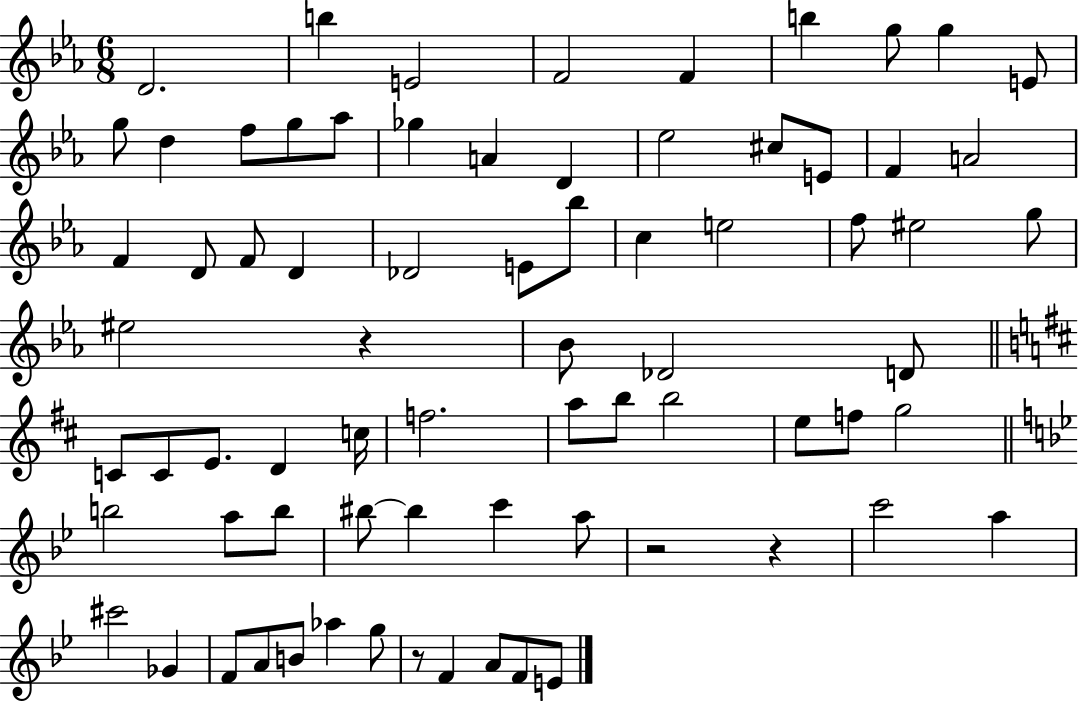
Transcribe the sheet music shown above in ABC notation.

X:1
T:
M:6/8
L:1/8
K:Eb
D6 | =b2 =E4 | F4 F2 | =b2 g g2 =E |
g d2 f g a | _g2 =A2 D2 | e4 ^c =E | F2 =A4 |
F2 D F D2 | _D4 =E b | c2 =e4 | f ^e4 g |
^e4 z2 | B _D4 =D ||
K:Bm
=C =C E3/2 D2 =c/2 | =f6 | a b b4 | e =f g4 ||
K:Bb
=b4 a =b | ^b- ^b2 c'2 a | z4 z2 | c'4 a2 |
^c'4 _G2 | F A =B _a2 g | z F2 A F =E |]